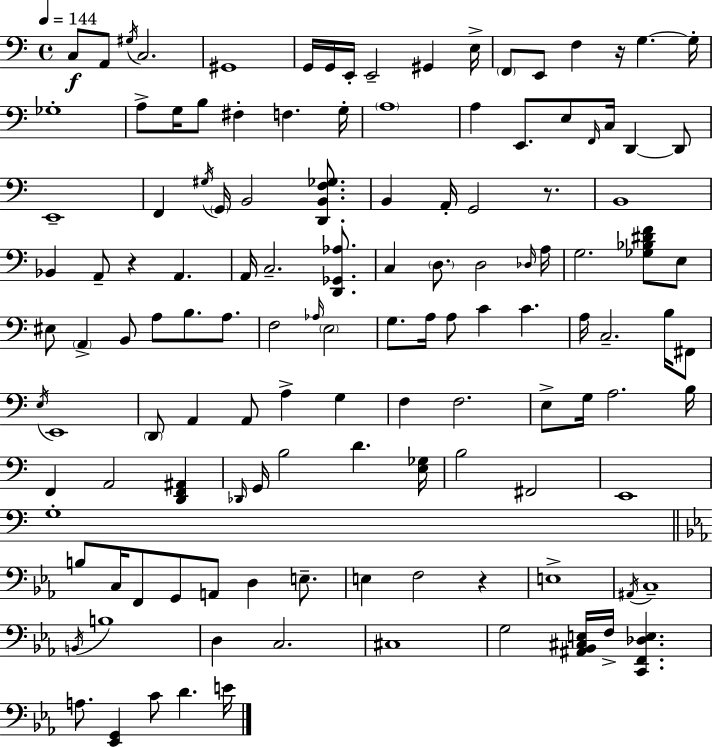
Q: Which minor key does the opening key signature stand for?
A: A minor